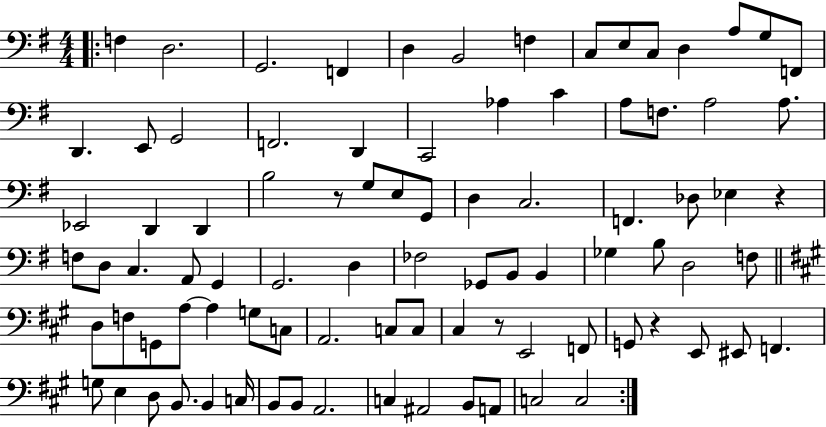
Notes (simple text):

F3/q D3/h. G2/h. F2/q D3/q B2/h F3/q C3/e E3/e C3/e D3/q A3/e G3/e F2/e D2/q. E2/e G2/h F2/h. D2/q C2/h Ab3/q C4/q A3/e F3/e. A3/h A3/e. Eb2/h D2/q D2/q B3/h R/e G3/e E3/e G2/e D3/q C3/h. F2/q. Db3/e Eb3/q R/q F3/e D3/e C3/q. A2/e G2/q G2/h. D3/q Fb3/h Gb2/e B2/e B2/q Gb3/q B3/e D3/h F3/e D3/e F3/e G2/e A3/e A3/q G3/e C3/e A2/h. C3/e C3/e C#3/q R/e E2/h F2/e G2/e R/q E2/e E#2/e F2/q. G3/e E3/q D3/e B2/e. B2/q C3/s B2/e B2/e A2/h. C3/q A#2/h B2/e A2/e C3/h C3/h